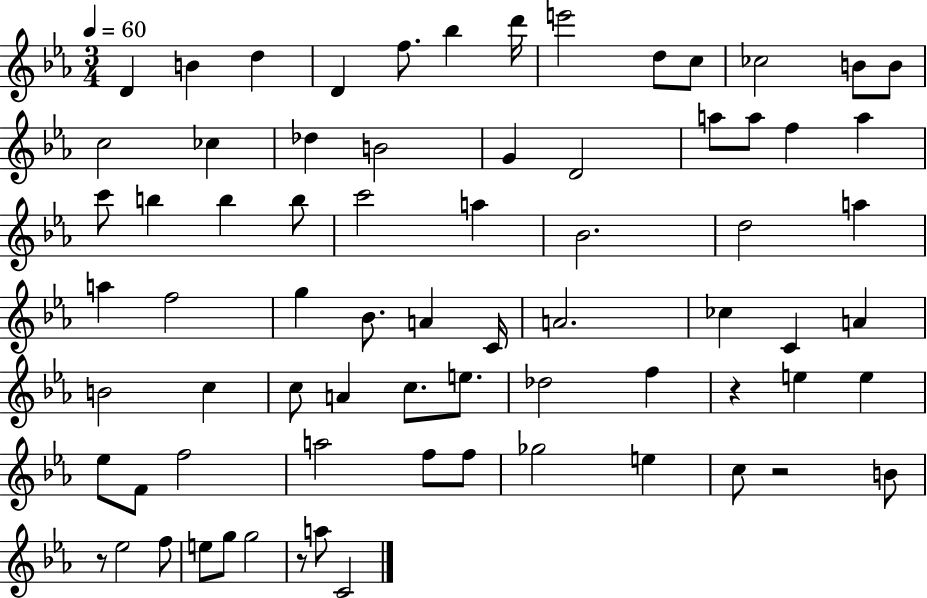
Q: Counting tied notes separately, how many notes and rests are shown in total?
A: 73